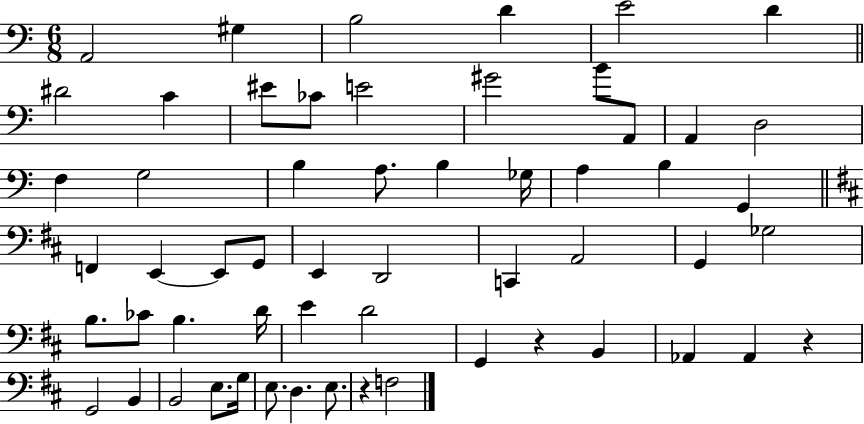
{
  \clef bass
  \numericTimeSignature
  \time 6/8
  \key c \major
  a,2 gis4 | b2 d'4 | e'2 d'4 | \bar "||" \break \key c \major dis'2 c'4 | eis'8 ces'8 e'2 | gis'2 b'8 a,8 | a,4 d2 | \break f4 g2 | b4 a8. b4 ges16 | a4 b4 g,4 | \bar "||" \break \key b \minor f,4 e,4~ e,8 g,8 | e,4 d,2 | c,4 a,2 | g,4 ges2 | \break b8. ces'8 b4. d'16 | e'4 d'2 | g,4 r4 b,4 | aes,4 aes,4 r4 | \break g,2 b,4 | b,2 e8. g16 | e8. d4. e8. | r4 f2 | \break \bar "|."
}